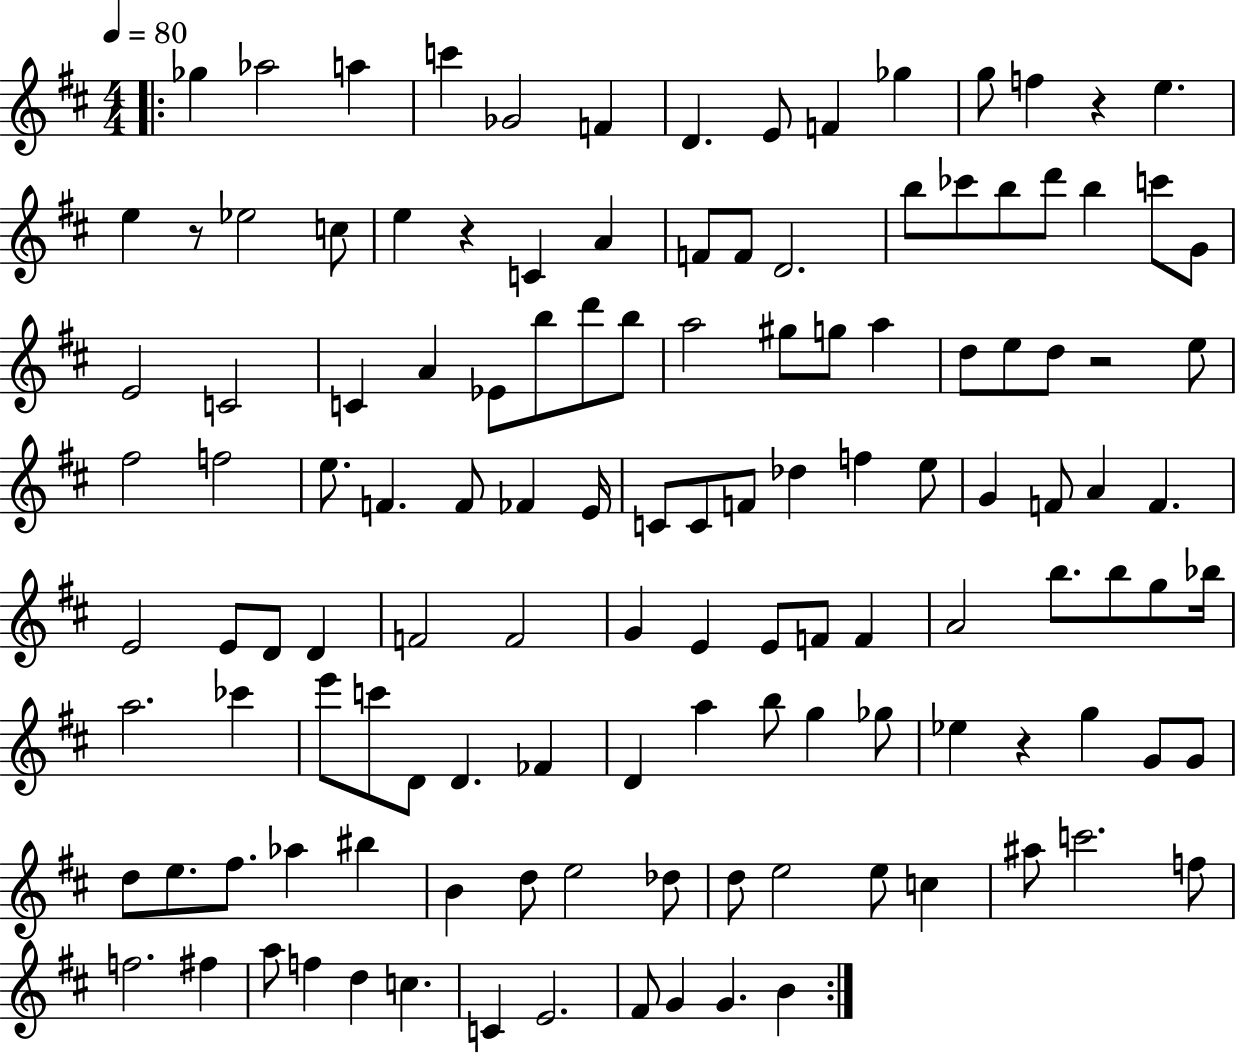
Gb5/q Ab5/h A5/q C6/q Gb4/h F4/q D4/q. E4/e F4/q Gb5/q G5/e F5/q R/q E5/q. E5/q R/e Eb5/h C5/e E5/q R/q C4/q A4/q F4/e F4/e D4/h. B5/e Cb6/e B5/e D6/e B5/q C6/e G4/e E4/h C4/h C4/q A4/q Eb4/e B5/e D6/e B5/e A5/h G#5/e G5/e A5/q D5/e E5/e D5/e R/h E5/e F#5/h F5/h E5/e. F4/q. F4/e Fb4/q E4/s C4/e C4/e F4/e Db5/q F5/q E5/e G4/q F4/e A4/q F4/q. E4/h E4/e D4/e D4/q F4/h F4/h G4/q E4/q E4/e F4/e F4/q A4/h B5/e. B5/e G5/e Bb5/s A5/h. Cb6/q E6/e C6/e D4/e D4/q. Fb4/q D4/q A5/q B5/e G5/q Gb5/e Eb5/q R/q G5/q G4/e G4/e D5/e E5/e. F#5/e. Ab5/q B#5/q B4/q D5/e E5/h Db5/e D5/e E5/h E5/e C5/q A#5/e C6/h. F5/e F5/h. F#5/q A5/e F5/q D5/q C5/q. C4/q E4/h. F#4/e G4/q G4/q. B4/q